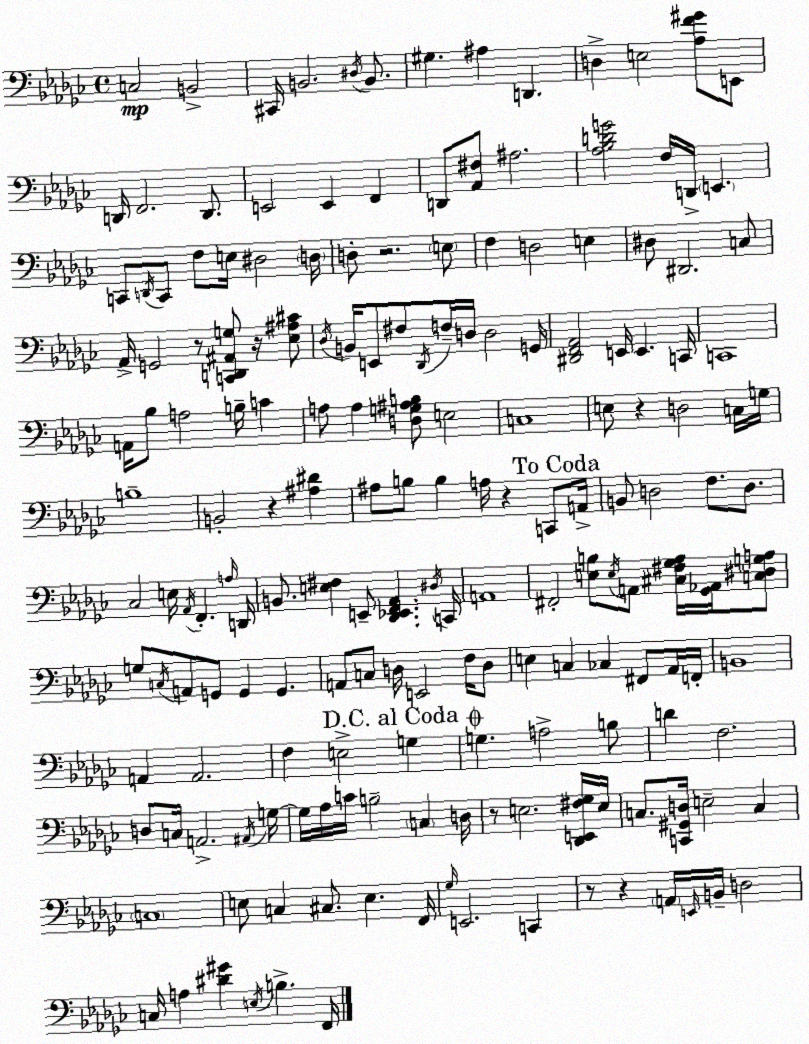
X:1
T:
M:C
L:1/8
K:Ebm clef=bass
!mp!=C,4 !accent!=B,,4 | ^C,,/2 =B,,6 {/^D,/2} =B,,3/2 | ^G,3 ^A,2 =D,,3 | !accent!=D,2 =E,4 [A,F^G] =E,, |
=D,,/2 F,,6 =D,,3/2 | =E,,4 =E,,2 F,,2 | =D,, [A,,^F,] ^A,6 | [A,B,=D=G]4 F,/2 !accent!=D,,/2 =E,,3 |
=C,, {/=D,,/2} =C,, F, =E,/2 ^D,4 =D,/2 | .=D, z6 =E, | F,2 =D,4 =E,2 | ^D, ^D,,6 =C, |
!accent!A,,/2 =G,,4 z [=C,,=D,,^A,,=G,] z/2 [E,^A,^C] | {/D,/2} =B,,/2 =E,, ^F, {/D,,/2} !tenuto!=F,/2 =D,/2 =D,4 =G,,/2 | [^D,,F,,A,,]4 =E,,/2 =E,,3 =C,,/2 | =C,,8 |
=A,,/2 B, =A,4 !tenuto!=B,/2 =C2 | =A, =A,2 [=D,=G,^A,=B,] =E,4 | =C,8 | =E, z2 =D,4 =C,/2 =G,/2 |
!tenuto!=B,8 | .=B,,4 z2 [^A,^D]2 | ^A, =B, =B,2 =A,/2 z2 =C,, !accent!=A,,/2 "^To Coda"| =B,, =D,4 F,3/2 =D,3/2 |
C,4 =E,/2 {/A,,/2} .F,,3 {=A,/2} =D,,/2 | =B,,3/2 [=E,^F,]2 !tenuto!=E,, [D,,_E,,=F,,A,,]3 {/^D,/2} =C,,/2 | =A,,8 | .^F,,4 [=E,=B,] {/=E,/2} =A,, [^C,^F,G,_A,]/2 [G,,_A,,]/2 [=C,^D,=G,=A,] |
=G, {/=C,/2} =A,, =G,, =G,,2 =G,,3 | =A,, =C, =D,/2 =E,,4 F,/2 =D, | =E,2 =C,2 _C,2 ^F,, A,,/2 .=F,,/2 | =B,,8 |
=A,,2 =A,,6 | F,2 !accent!=E,4 =G,2 "^D.C. al Coda"| !coda!=G,3 !accent!=A,4 =B, | =D2 F,6 |
=D, =C,/2 !accent!=A,,6 {/^A,,/2} =G,/2- | =G,/2 A,/2 =C/2 !tenuto!=B,4 =C,2 =D,/2 | z =E,6 [D,,=E,,^F,G,]/2 =E,/2 | =C,3/2 [=C,,^G,,=D,]/2 !tenuto!=E,4 =C,2 |
=C,8 | =E, =C,2 ^C,3/2 =E,3 F,,/2 | {G,/2} =E,,6 =C,,2 | z z2 =A,,/2 {=E,,/2} !tenuto!=B,,/2 =D,4 |
=C,/2 =A,2 [^D^G]2 {/=E,/2} !accent!=B,3 F,,/2 |]